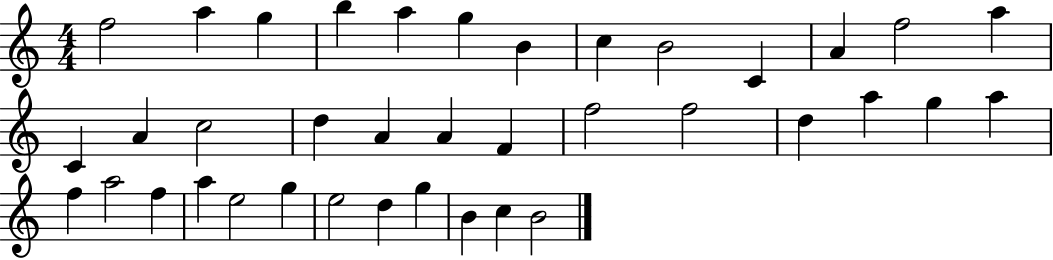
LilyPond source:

{
  \clef treble
  \numericTimeSignature
  \time 4/4
  \key c \major
  f''2 a''4 g''4 | b''4 a''4 g''4 b'4 | c''4 b'2 c'4 | a'4 f''2 a''4 | \break c'4 a'4 c''2 | d''4 a'4 a'4 f'4 | f''2 f''2 | d''4 a''4 g''4 a''4 | \break f''4 a''2 f''4 | a''4 e''2 g''4 | e''2 d''4 g''4 | b'4 c''4 b'2 | \break \bar "|."
}